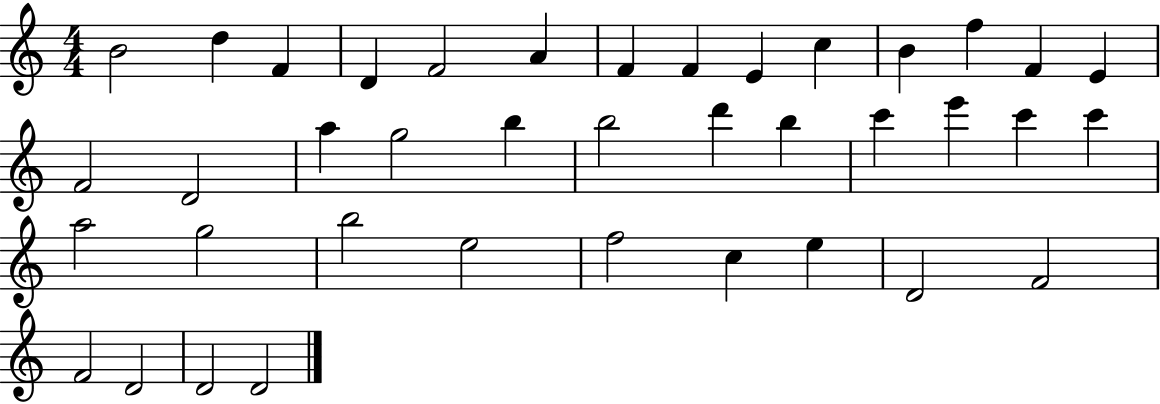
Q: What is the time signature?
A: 4/4